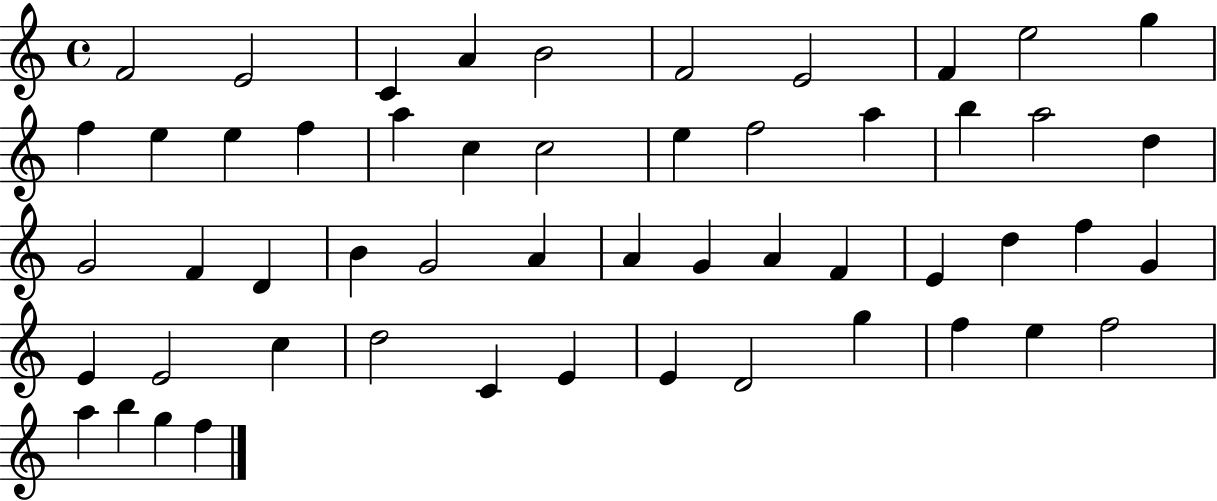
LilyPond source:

{
  \clef treble
  \time 4/4
  \defaultTimeSignature
  \key c \major
  f'2 e'2 | c'4 a'4 b'2 | f'2 e'2 | f'4 e''2 g''4 | \break f''4 e''4 e''4 f''4 | a''4 c''4 c''2 | e''4 f''2 a''4 | b''4 a''2 d''4 | \break g'2 f'4 d'4 | b'4 g'2 a'4 | a'4 g'4 a'4 f'4 | e'4 d''4 f''4 g'4 | \break e'4 e'2 c''4 | d''2 c'4 e'4 | e'4 d'2 g''4 | f''4 e''4 f''2 | \break a''4 b''4 g''4 f''4 | \bar "|."
}